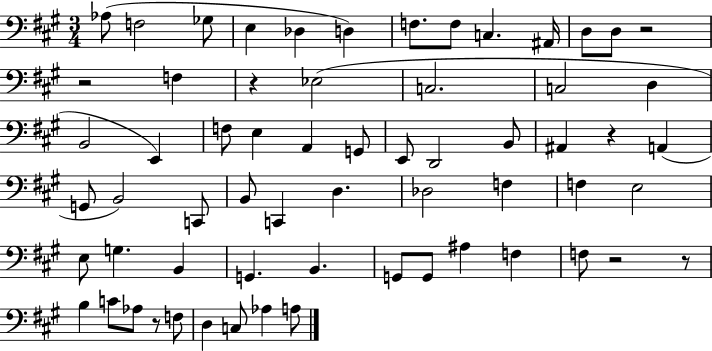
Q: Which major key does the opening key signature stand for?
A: A major